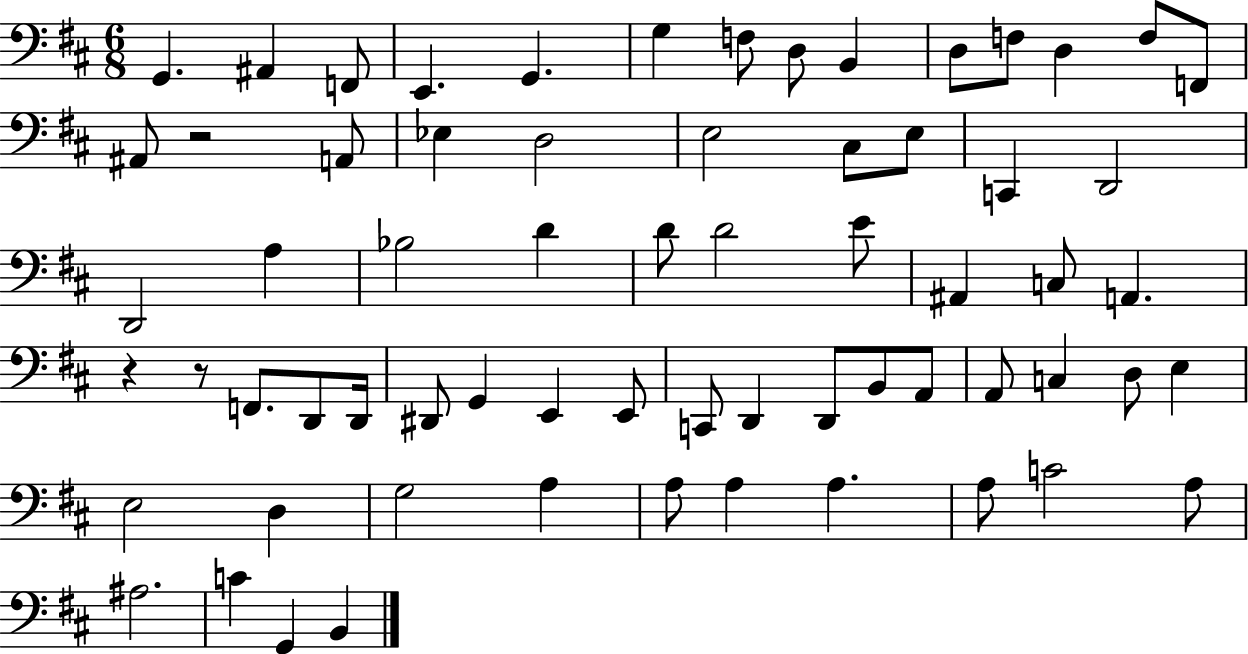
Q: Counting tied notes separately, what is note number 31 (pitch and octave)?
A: A#2